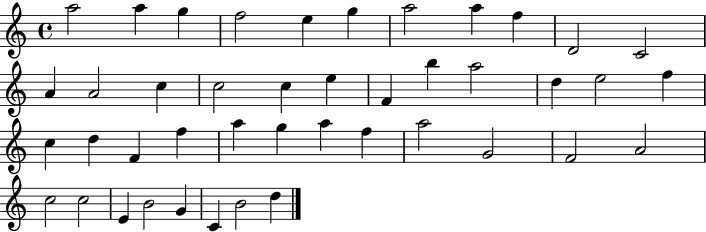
{
  \clef treble
  \time 4/4
  \defaultTimeSignature
  \key c \major
  a''2 a''4 g''4 | f''2 e''4 g''4 | a''2 a''4 f''4 | d'2 c'2 | \break a'4 a'2 c''4 | c''2 c''4 e''4 | f'4 b''4 a''2 | d''4 e''2 f''4 | \break c''4 d''4 f'4 f''4 | a''4 g''4 a''4 f''4 | a''2 g'2 | f'2 a'2 | \break c''2 c''2 | e'4 b'2 g'4 | c'4 b'2 d''4 | \bar "|."
}